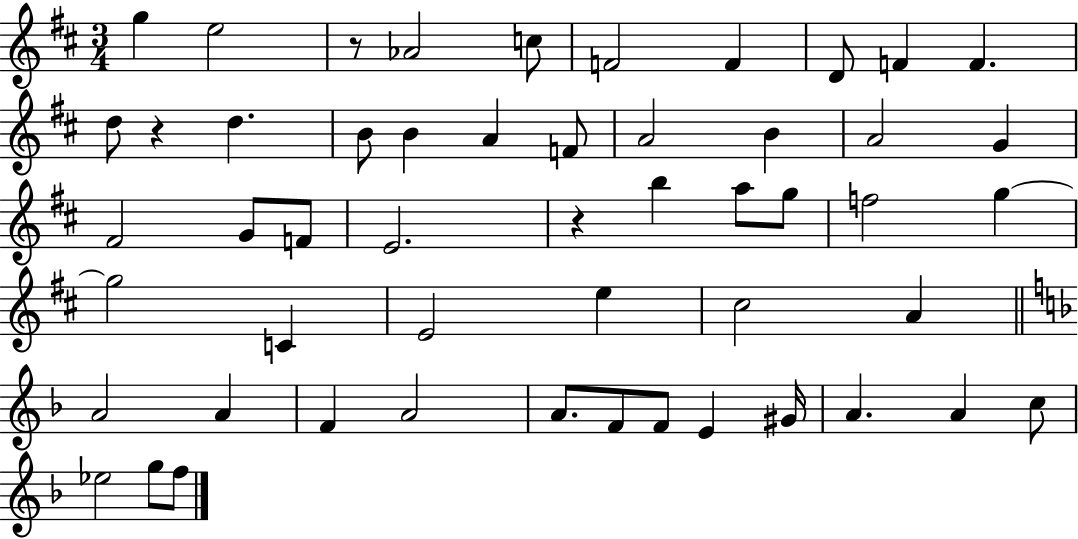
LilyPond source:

{
  \clef treble
  \numericTimeSignature
  \time 3/4
  \key d \major
  g''4 e''2 | r8 aes'2 c''8 | f'2 f'4 | d'8 f'4 f'4. | \break d''8 r4 d''4. | b'8 b'4 a'4 f'8 | a'2 b'4 | a'2 g'4 | \break fis'2 g'8 f'8 | e'2. | r4 b''4 a''8 g''8 | f''2 g''4~ | \break g''2 c'4 | e'2 e''4 | cis''2 a'4 | \bar "||" \break \key f \major a'2 a'4 | f'4 a'2 | a'8. f'8 f'8 e'4 gis'16 | a'4. a'4 c''8 | \break ees''2 g''8 f''8 | \bar "|."
}